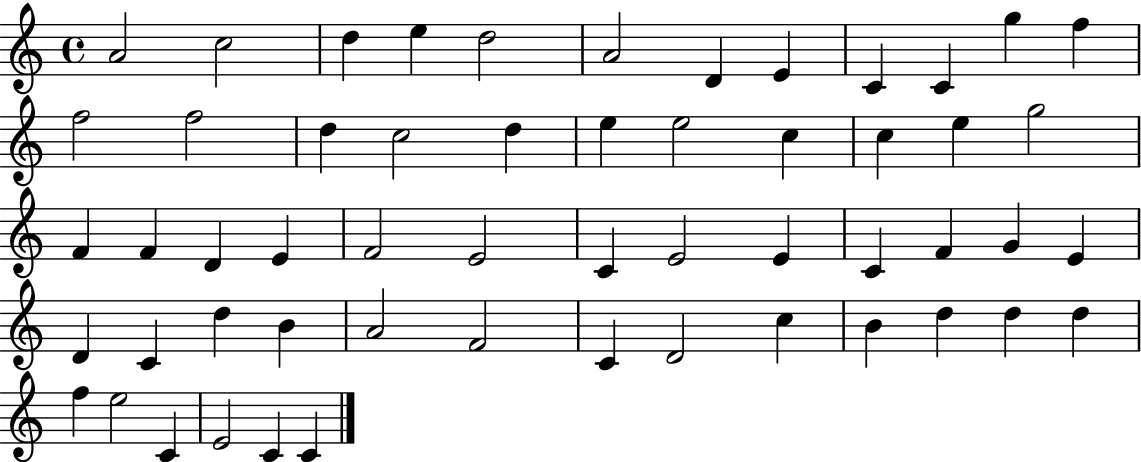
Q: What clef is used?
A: treble